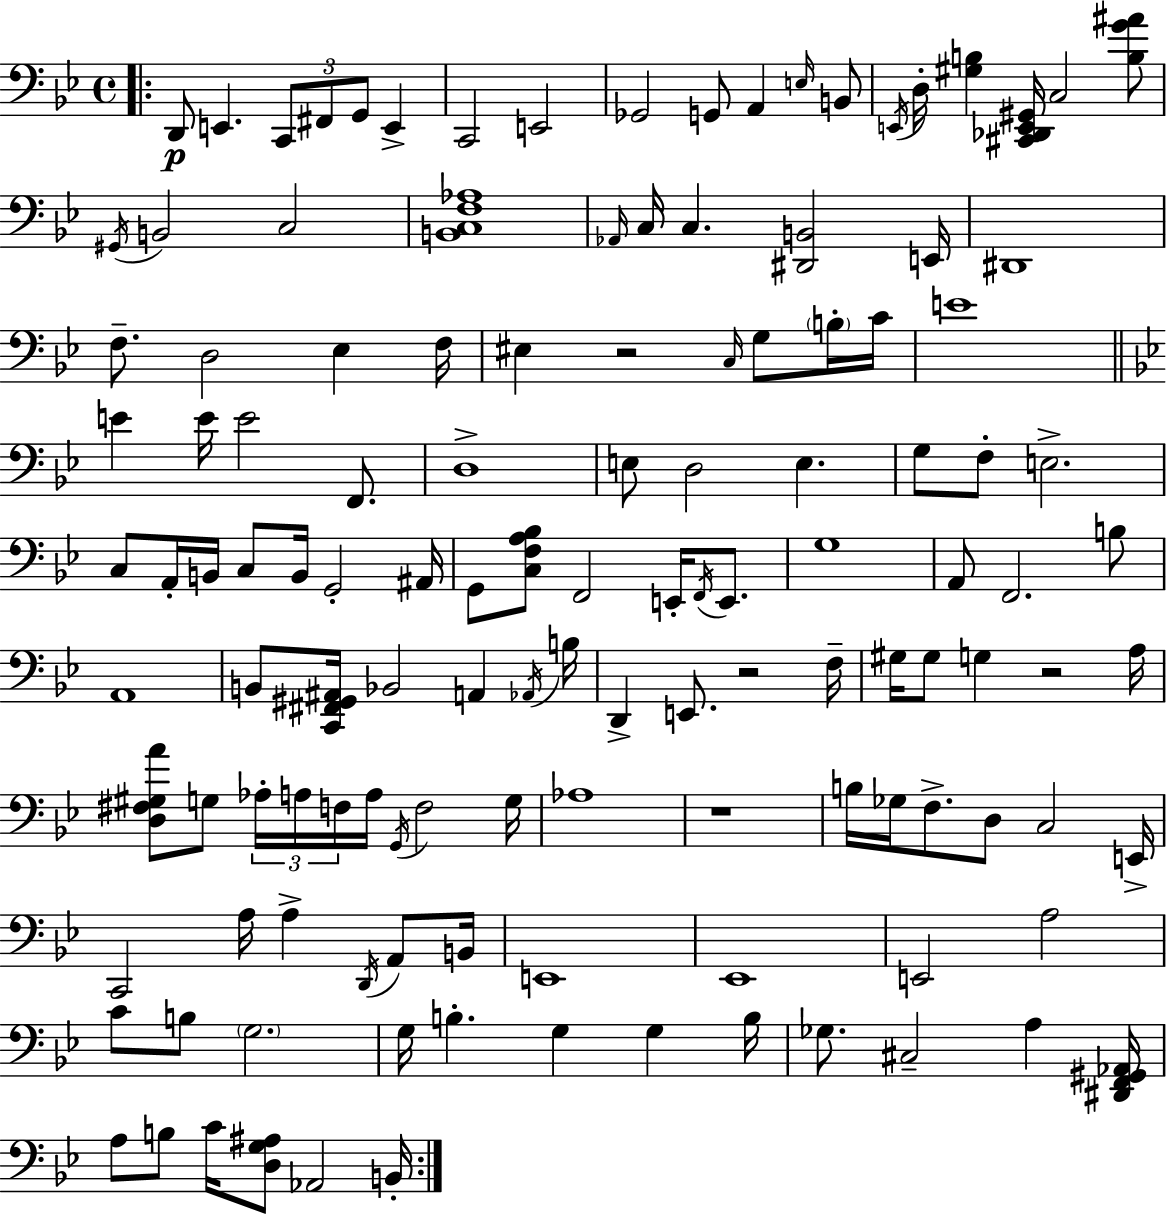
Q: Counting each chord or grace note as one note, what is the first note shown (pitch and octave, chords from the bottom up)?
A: D2